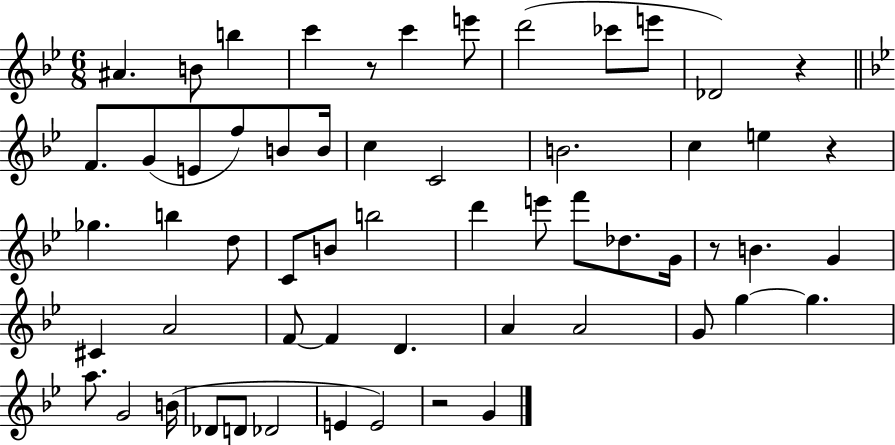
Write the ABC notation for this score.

X:1
T:
M:6/8
L:1/8
K:Bb
^A3 =B =b2 | c'2 z c'2 =e' | (d'4 _c' =e' | _D4) z2 ||
K:Bb
F3/2 (G =E f) =B =B/2 | c2 C4 | =B6 | c2 =e2 z2 |
_g3 =b2 d | C =B =b4 | d'2 =e' f' _d3/2 G/2 | z =B3 G2 |
^C2 A4 | F- F2 D3 | A2 A4 | G g2- g3 |
a3/2 G4 (=B/2 | _D =D _D4 | =E2 =E4) | z4 G2 |]